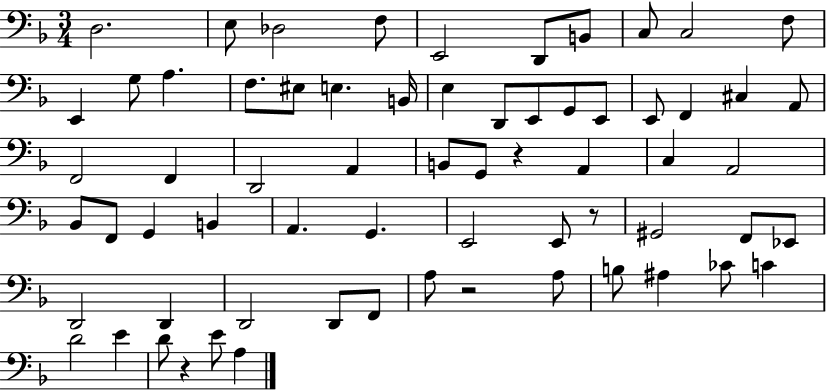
{
  \clef bass
  \numericTimeSignature
  \time 3/4
  \key f \major
  d2. | e8 des2 f8 | e,2 d,8 b,8 | c8 c2 f8 | \break e,4 g8 a4. | f8. eis8 e4. b,16 | e4 d,8 e,8 g,8 e,8 | e,8 f,4 cis4 a,8 | \break f,2 f,4 | d,2 a,4 | b,8 g,8 r4 a,4 | c4 a,2 | \break bes,8 f,8 g,4 b,4 | a,4. g,4. | e,2 e,8 r8 | gis,2 f,8 ees,8 | \break d,2 d,4 | d,2 d,8 f,8 | a8 r2 a8 | b8 ais4 ces'8 c'4 | \break d'2 e'4 | d'8 r4 e'8 a4 | \bar "|."
}